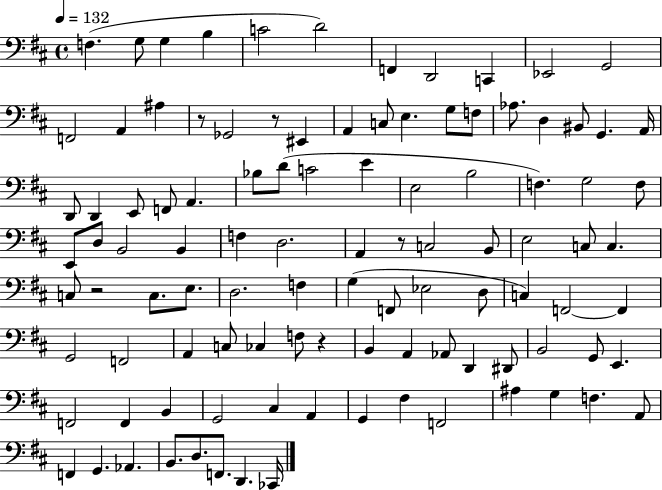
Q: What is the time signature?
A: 4/4